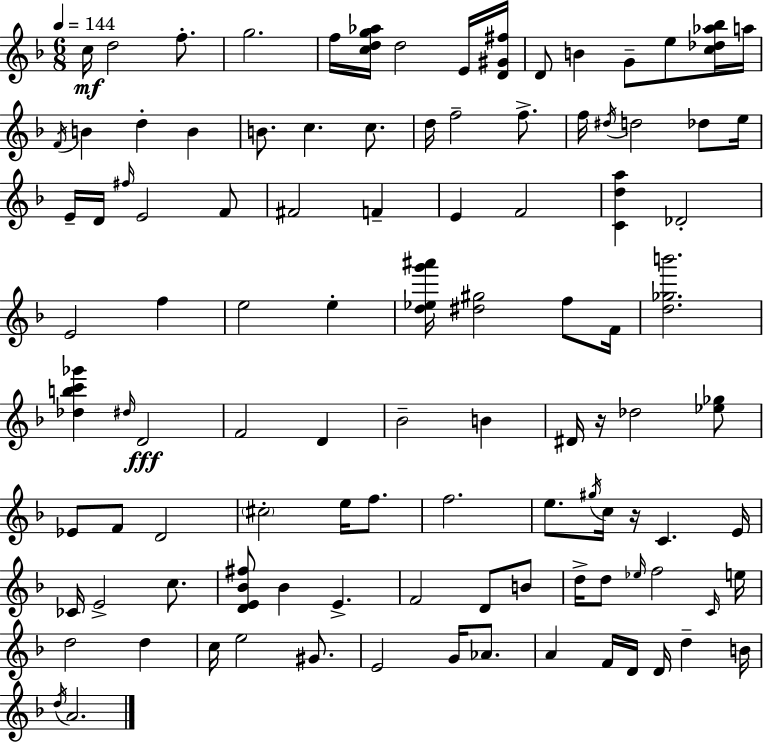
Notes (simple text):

C5/s D5/h F5/e. G5/h. F5/s [C5,D5,G5,Ab5]/s D5/h E4/s [D4,G#4,F#5]/s D4/e B4/q G4/e E5/e [C5,Db5,Ab5,Bb5]/s A5/s {F4/s} B4/q D5/q B4/q B4/e. C5/q. C5/e. D5/s F5/h F5/e. F5/s {D#5/s} D5/h Db5/e E5/s E4/s D4/s {F#5/s} E4/h F4/e F#4/h F4/q E4/q F4/h [C4,D5,A5]/q Db4/h E4/h F5/q E5/h E5/q [D5,Eb5,G6,A#6]/s [D#5,G#5]/h F5/e F4/s [D5,Gb5,B6]/h. [Db5,B5,C6,Gb6]/q {D#5/s} D4/h F4/h D4/q Bb4/h B4/q D#4/s R/s Db5/h [Eb5,Gb5]/e Eb4/e F4/e D4/h C#5/h E5/s F5/e. F5/h. E5/e. {G#5/s} C5/s R/s C4/q. E4/s Cb4/s E4/h C5/e. [D4,E4,Bb4,F#5]/e Bb4/q E4/q. F4/h D4/e B4/e D5/s D5/e {Eb5/s} F5/h {C4/s} E5/s D5/h D5/q C5/s E5/h G#4/e. E4/h G4/s Ab4/e. A4/q F4/s D4/s D4/s D5/q B4/s {D5/s} A4/h.